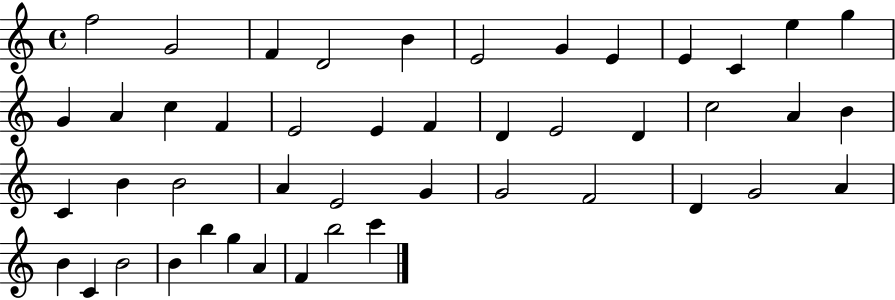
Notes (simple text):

F5/h G4/h F4/q D4/h B4/q E4/h G4/q E4/q E4/q C4/q E5/q G5/q G4/q A4/q C5/q F4/q E4/h E4/q F4/q D4/q E4/h D4/q C5/h A4/q B4/q C4/q B4/q B4/h A4/q E4/h G4/q G4/h F4/h D4/q G4/h A4/q B4/q C4/q B4/h B4/q B5/q G5/q A4/q F4/q B5/h C6/q